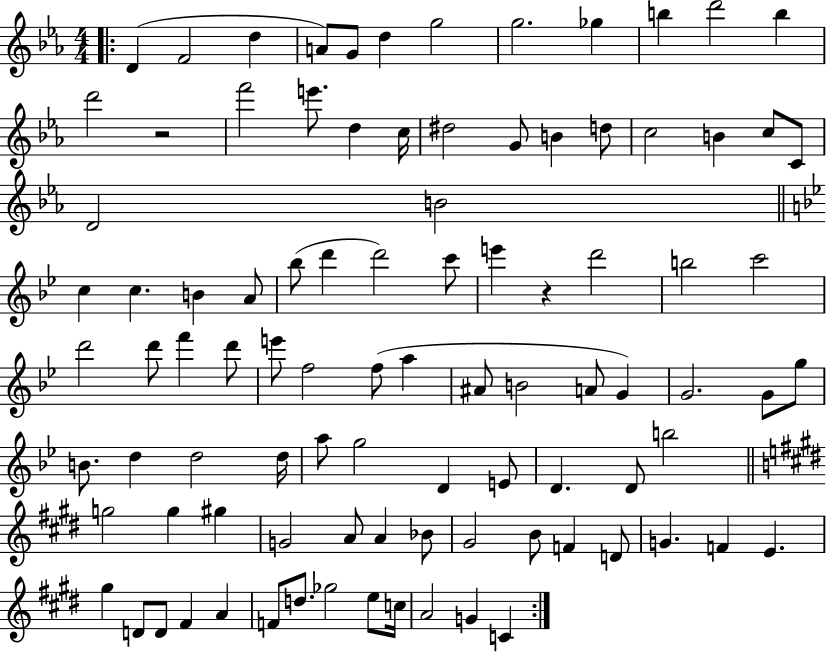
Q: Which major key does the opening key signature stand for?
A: Eb major